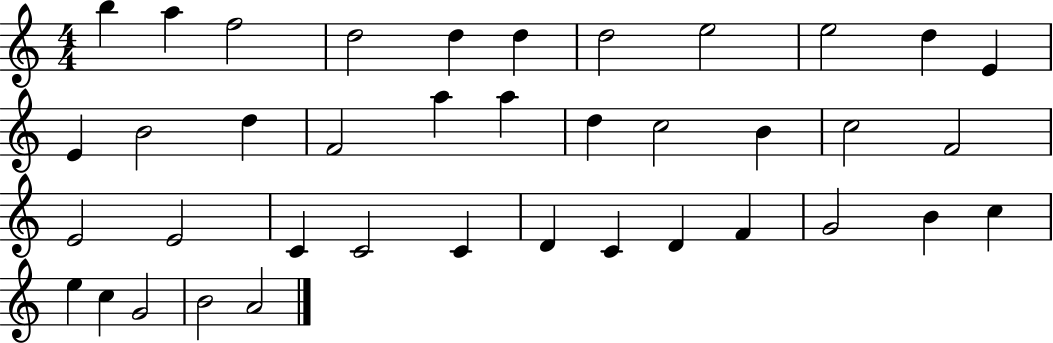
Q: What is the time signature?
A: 4/4